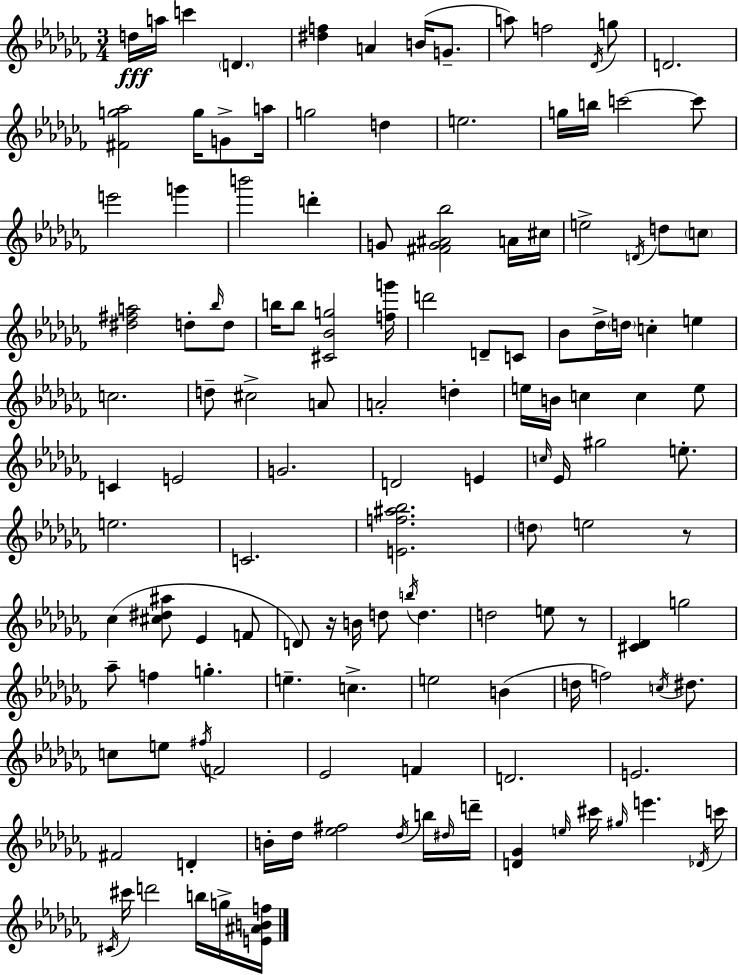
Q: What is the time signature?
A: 3/4